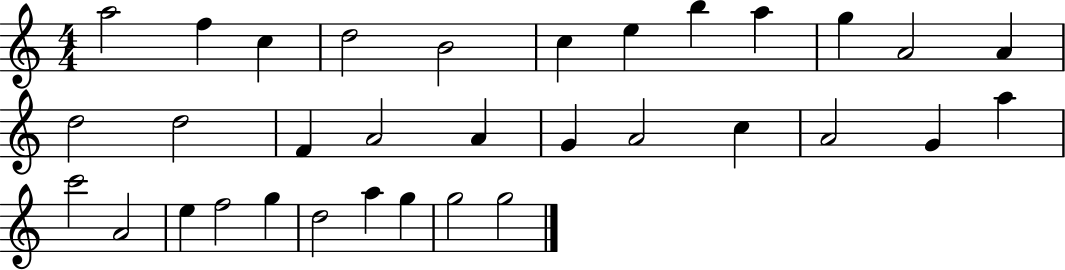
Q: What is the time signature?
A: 4/4